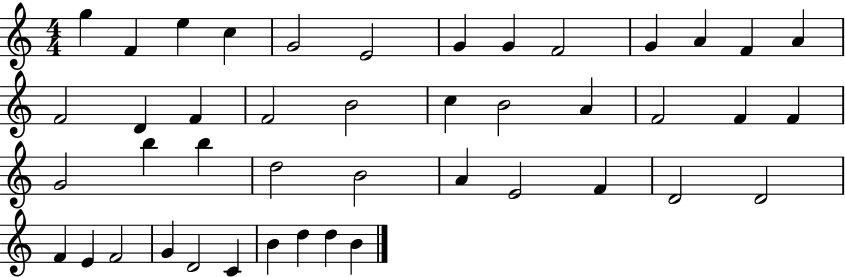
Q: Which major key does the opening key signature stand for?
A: C major